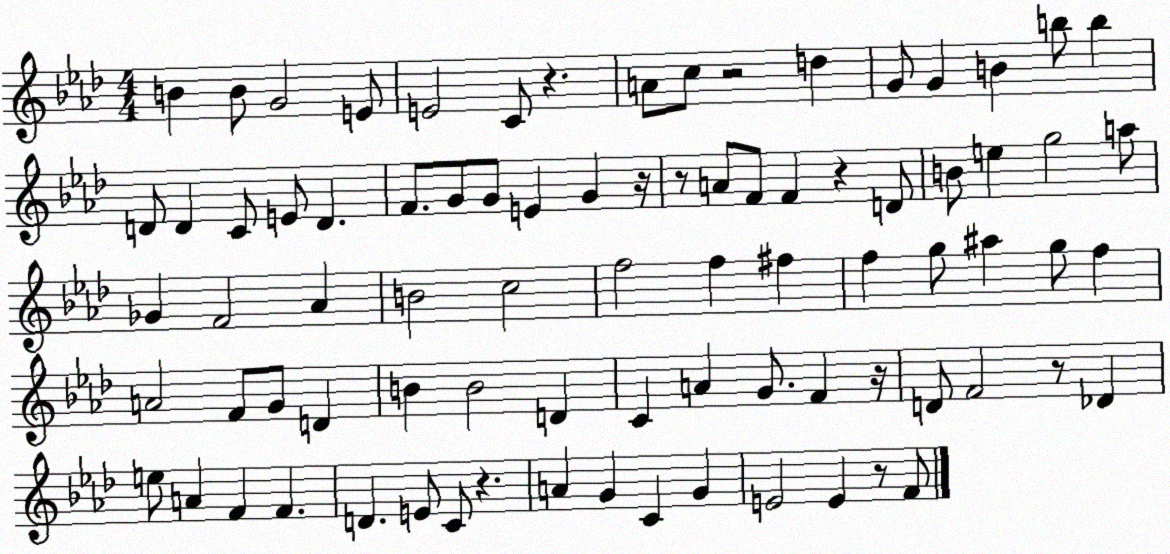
X:1
T:
M:4/4
L:1/8
K:Ab
=B2 =B G4 =E | =E4 C z3 | =A c z4 =d2 | G G2 =B2 =b =b2 |
=D =D2 C =E =D3 | F3/2 G G =E2 G2 z/2 | z =A F F2 z2 =D | =B =e2 g4 =a |
_G2 F4 A2 | =B4 c4 | f4 f2 ^f2 | f2 g ^a2 g f2 |
=A4 F G =D2 | =B2 =B4 =D2 | C2 =A2 G3/2 F2 z/2 | =D F4 z _D2 |
=e =A2 F2 F3 | =D3 =E C z3 | =A2 G2 C2 G2 | =E4 =E2 z F |]